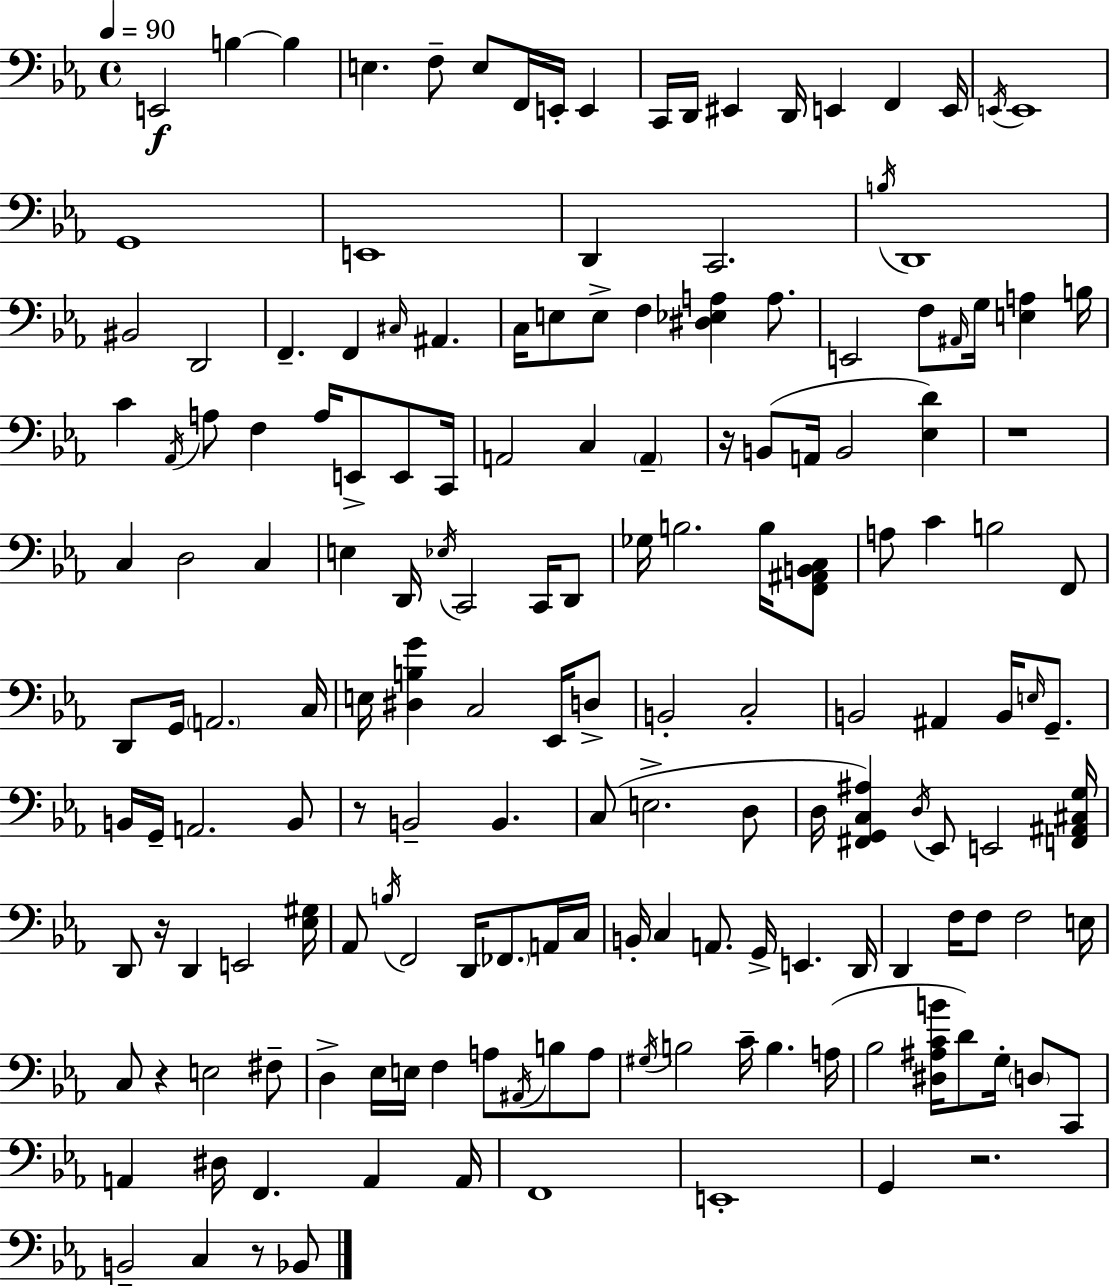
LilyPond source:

{
  \clef bass
  \time 4/4
  \defaultTimeSignature
  \key ees \major
  \tempo 4 = 90
  e,2\f b4~ b4 | e4. f8-- e8 f,16 e,16-. e,4 | c,16 d,16 eis,4 d,16 e,4 f,4 e,16 | \acciaccatura { e,16 } e,1 | \break g,1 | e,1 | d,4 c,2. | \acciaccatura { b16 } d,1 | \break bis,2 d,2 | f,4.-- f,4 \grace { cis16 } ais,4. | c16 e8 e8-> f4 <dis ees a>4 a8. | e,2 f8 \grace { ais,16 } g16 <e a>4 b16 | \break c'4 \acciaccatura { aes,16 } a8 f4 a16 e,8-> e,8 c,16 | a,2 c4 \parenthesize a,4-- | r16 b,8( a,16 b,2 <ees d'>4) | r1 | \break c4 d2 c4 | e4 d,16 \acciaccatura { ees16 } c,2 c,16 d,8 | ges16 b2. b16 <f, ais, b, c>8 | a8 c'4 b2 f,8 | \break d,8 g,16 \parenthesize a,2. c16 | e16 <dis b g'>4 c2 ees,16 d8-> | b,2-. c2-. | b,2 ais,4 b,16 \grace { e16 } g,8.-- | \break b,16 g,16-- a,2. b,8 | r8 b,2-- b,4. | c8( e2.-> d8 | d16 <fis, g, c ais>4) \acciaccatura { d16 } ees,8 e,2 <f, ais, cis g>16 | \break d,8 r16 d,4 e,2 <ees gis>16 | aes,8 \acciaccatura { b16 } f,2 d,16 \parenthesize fes,8. a,16 c16 | b,16-. c4 a,8. g,16-> e,4. d,16 | d,4 f16 f8 f2 e16 | \break c8 r4 e2 fis8-- | d4-> ees16 e16 f4 a8 \acciaccatura { ais,16 } b8 a8 | \acciaccatura { gis16 } b2 c'16-- b4. a16( | bes2 <dis ais c' b'>16 d'8) g16-. \parenthesize d8 c,8 | \break a,4 dis16 f,4. a,4 a,16 | f,1 | e,1-. | g,4 r2. | \break b,2-- c4 r8 bes,8 | \bar "|."
}